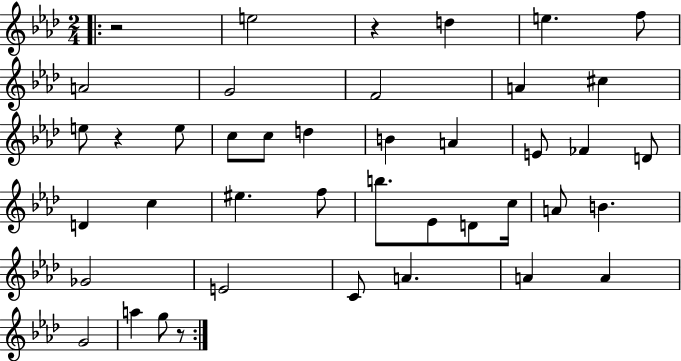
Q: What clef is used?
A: treble